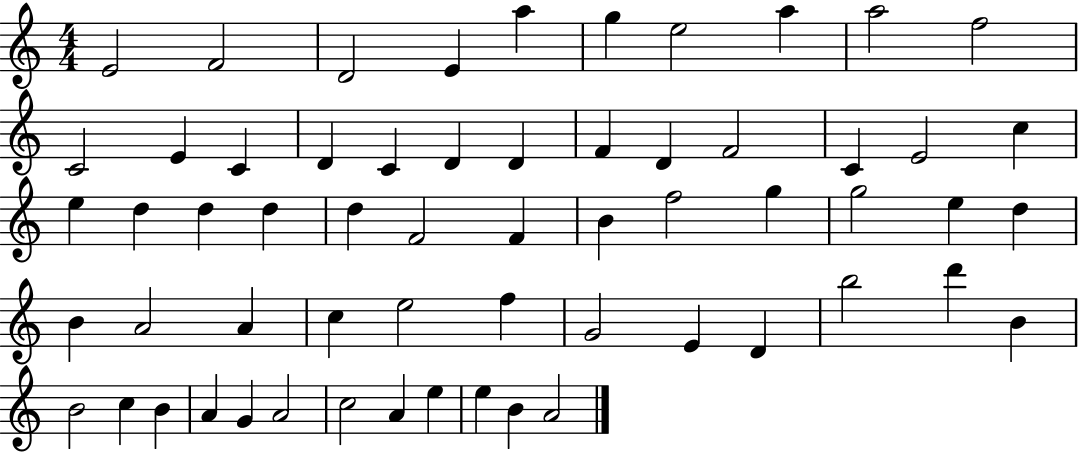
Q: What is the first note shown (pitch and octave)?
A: E4